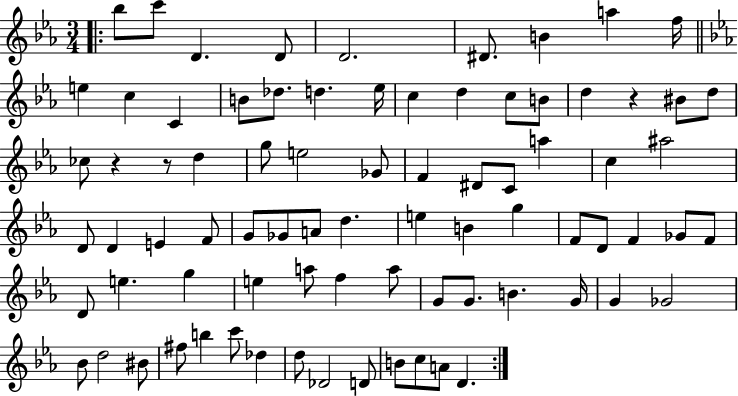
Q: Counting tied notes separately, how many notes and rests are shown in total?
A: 80